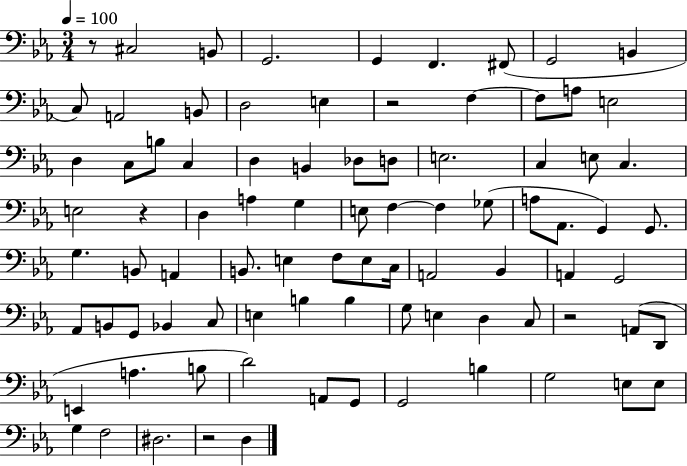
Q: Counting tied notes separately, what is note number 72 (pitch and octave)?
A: A2